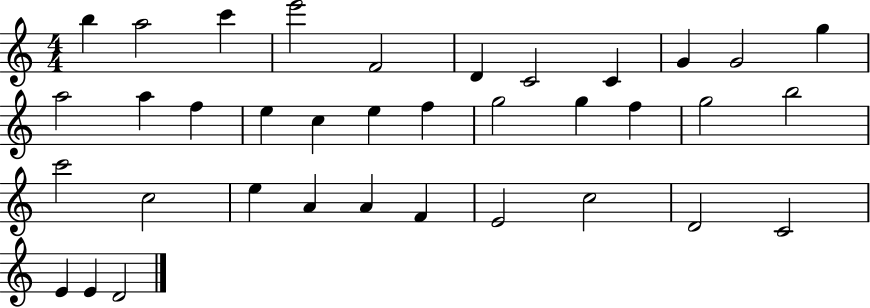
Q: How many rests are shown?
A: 0